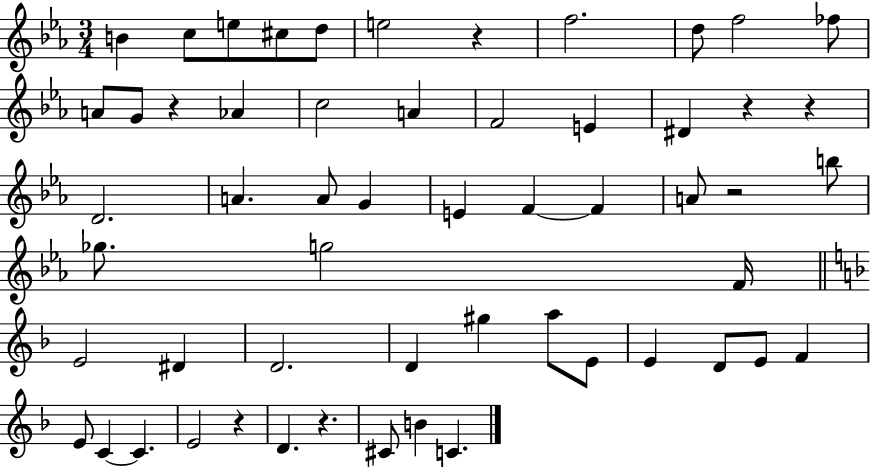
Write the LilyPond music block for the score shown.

{
  \clef treble
  \numericTimeSignature
  \time 3/4
  \key ees \major
  b'4 c''8 e''8 cis''8 d''8 | e''2 r4 | f''2. | d''8 f''2 fes''8 | \break a'8 g'8 r4 aes'4 | c''2 a'4 | f'2 e'4 | dis'4 r4 r4 | \break d'2. | a'4. a'8 g'4 | e'4 f'4~ f'4 | a'8 r2 b''8 | \break ges''8. g''2 f'16 | \bar "||" \break \key d \minor e'2 dis'4 | d'2. | d'4 gis''4 a''8 e'8 | e'4 d'8 e'8 f'4 | \break e'8 c'4~ c'4. | e'2 r4 | d'4. r4. | cis'8 b'4 c'4. | \break \bar "|."
}